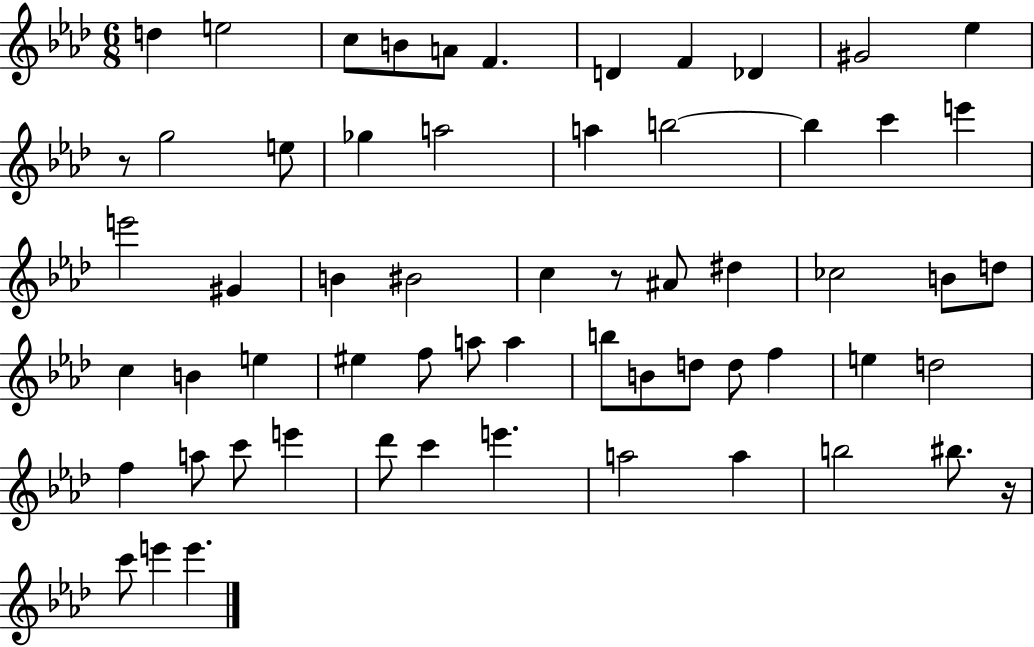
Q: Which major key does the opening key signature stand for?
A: Ab major